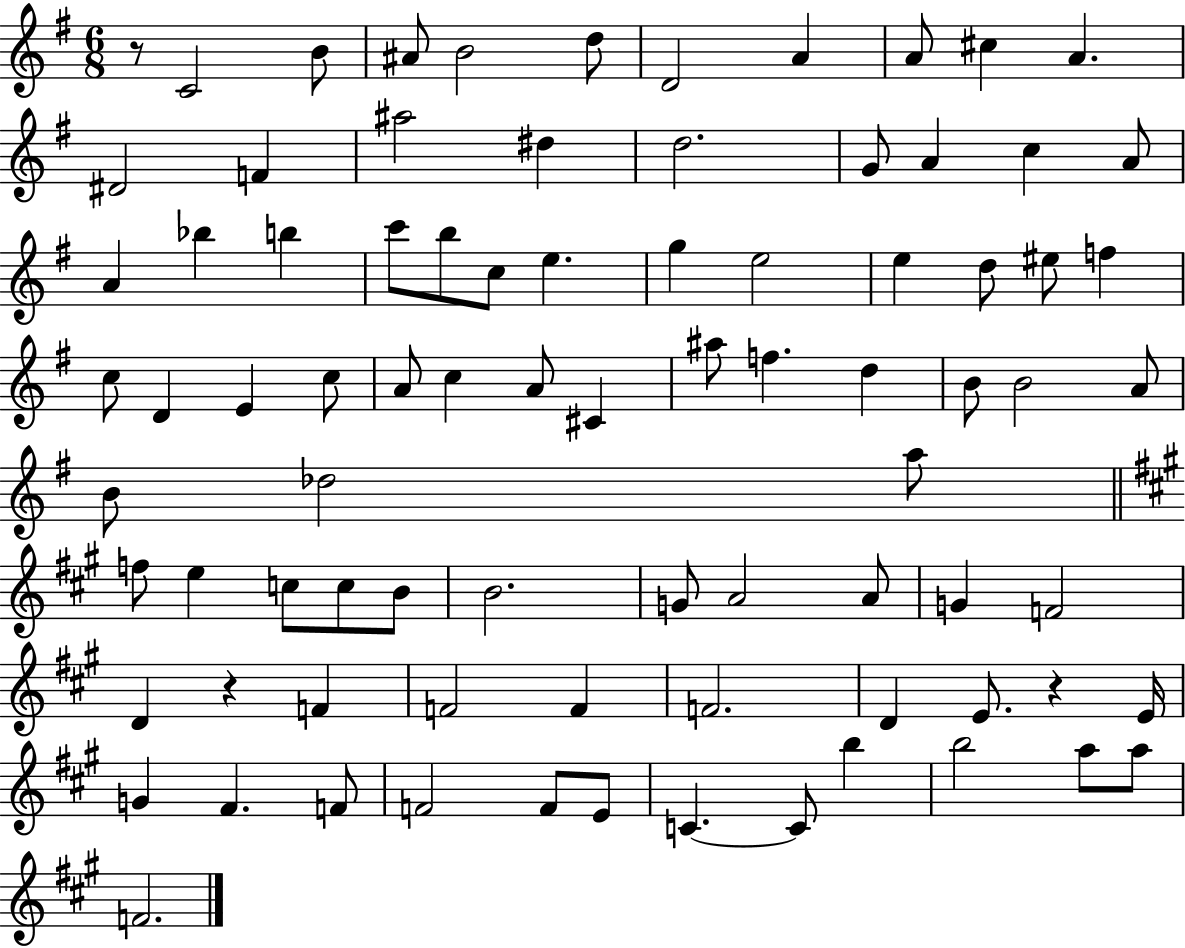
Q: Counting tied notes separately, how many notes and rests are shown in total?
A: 84